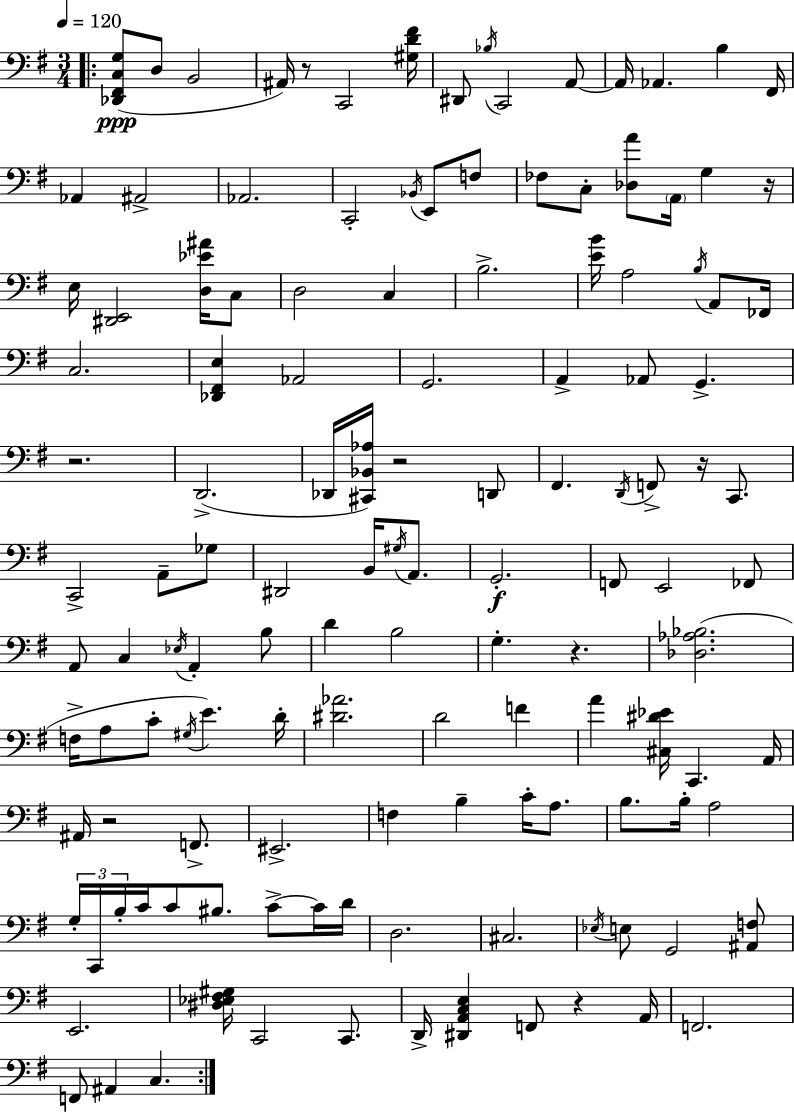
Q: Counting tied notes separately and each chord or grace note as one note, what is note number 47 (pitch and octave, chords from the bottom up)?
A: Db2